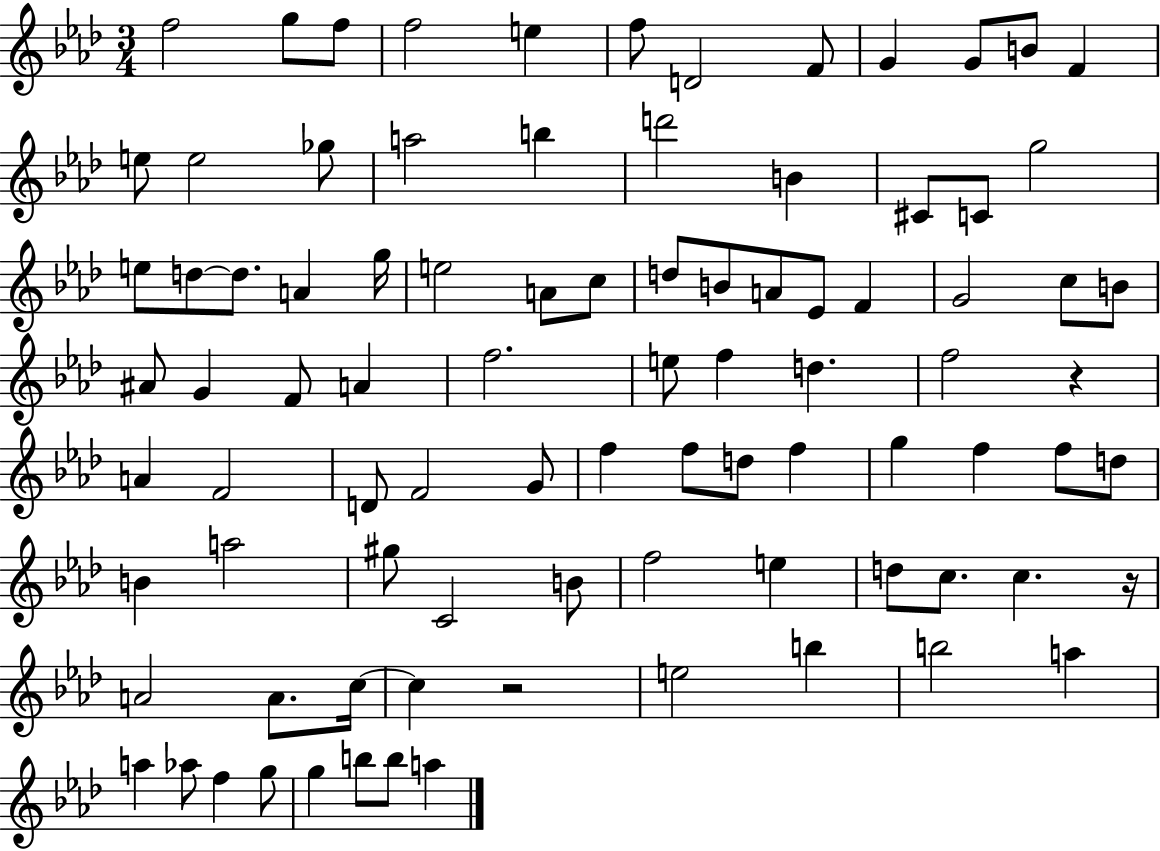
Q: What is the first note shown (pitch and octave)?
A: F5